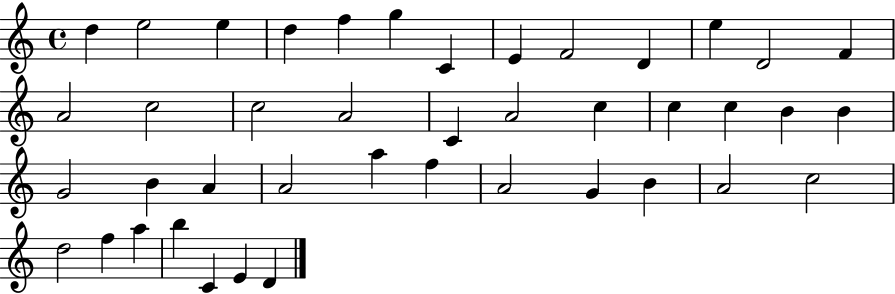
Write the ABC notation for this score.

X:1
T:
M:C
L:1/8
K:C
d2 e4 e2 | d2 f2 g2 C2 | E2 F4 D2 | e2 D4 F2 |
A4 c4 | c4 A4 | C2 A4 c2 | c2 c2 B2 B2 |
G4 B2 A2 | A4 a2 f2 | A4 G2 B2 | A4 c4 |
d4 f2 a2 | b2 C2 E2 D2 |]